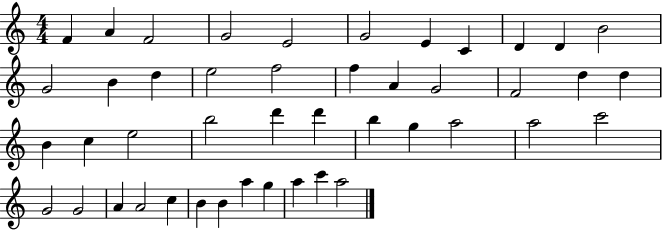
{
  \clef treble
  \numericTimeSignature
  \time 4/4
  \key c \major
  f'4 a'4 f'2 | g'2 e'2 | g'2 e'4 c'4 | d'4 d'4 b'2 | \break g'2 b'4 d''4 | e''2 f''2 | f''4 a'4 g'2 | f'2 d''4 d''4 | \break b'4 c''4 e''2 | b''2 d'''4 d'''4 | b''4 g''4 a''2 | a''2 c'''2 | \break g'2 g'2 | a'4 a'2 c''4 | b'4 b'4 a''4 g''4 | a''4 c'''4 a''2 | \break \bar "|."
}